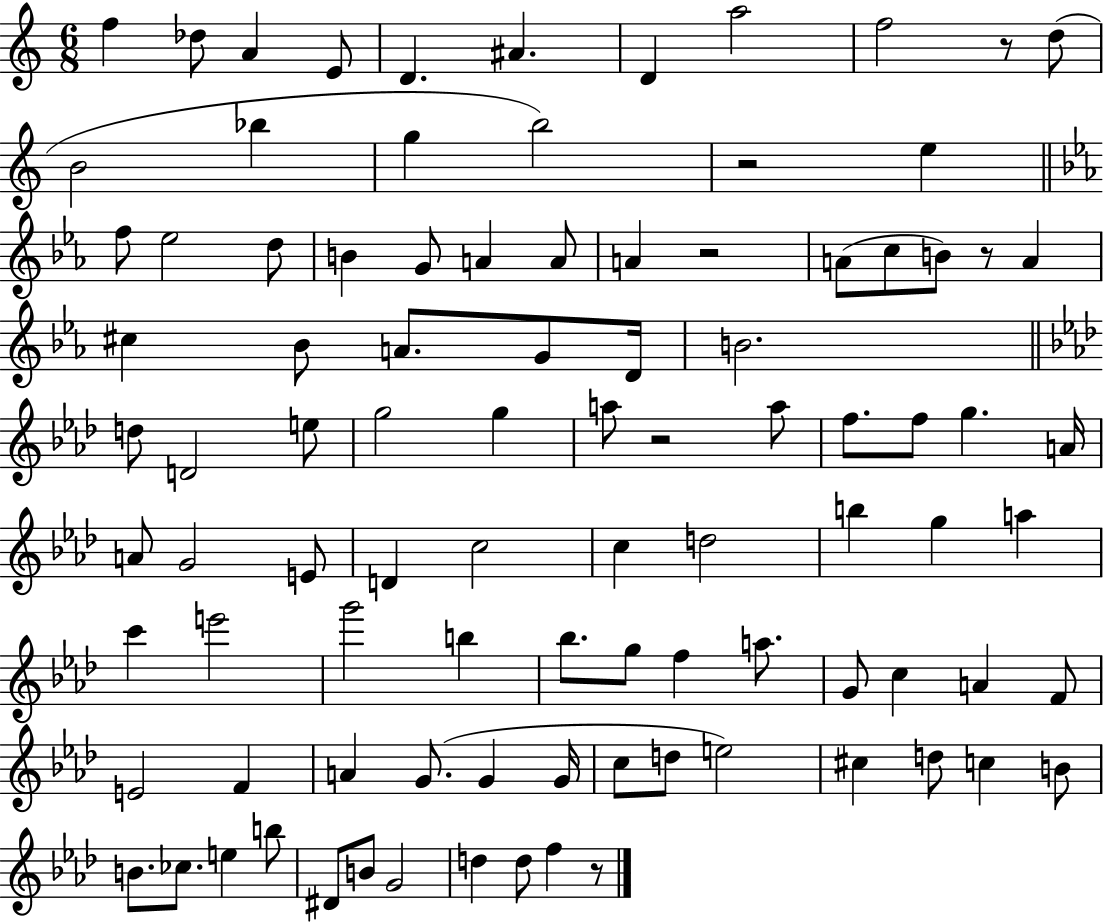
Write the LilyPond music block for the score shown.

{
  \clef treble
  \numericTimeSignature
  \time 6/8
  \key c \major
  f''4 des''8 a'4 e'8 | d'4. ais'4. | d'4 a''2 | f''2 r8 d''8( | \break b'2 bes''4 | g''4 b''2) | r2 e''4 | \bar "||" \break \key c \minor f''8 ees''2 d''8 | b'4 g'8 a'4 a'8 | a'4 r2 | a'8( c''8 b'8) r8 a'4 | \break cis''4 bes'8 a'8. g'8 d'16 | b'2. | \bar "||" \break \key f \minor d''8 d'2 e''8 | g''2 g''4 | a''8 r2 a''8 | f''8. f''8 g''4. a'16 | \break a'8 g'2 e'8 | d'4 c''2 | c''4 d''2 | b''4 g''4 a''4 | \break c'''4 e'''2 | g'''2 b''4 | bes''8. g''8 f''4 a''8. | g'8 c''4 a'4 f'8 | \break e'2 f'4 | a'4 g'8.( g'4 g'16 | c''8 d''8 e''2) | cis''4 d''8 c''4 b'8 | \break b'8. ces''8. e''4 b''8 | dis'8 b'8 g'2 | d''4 d''8 f''4 r8 | \bar "|."
}